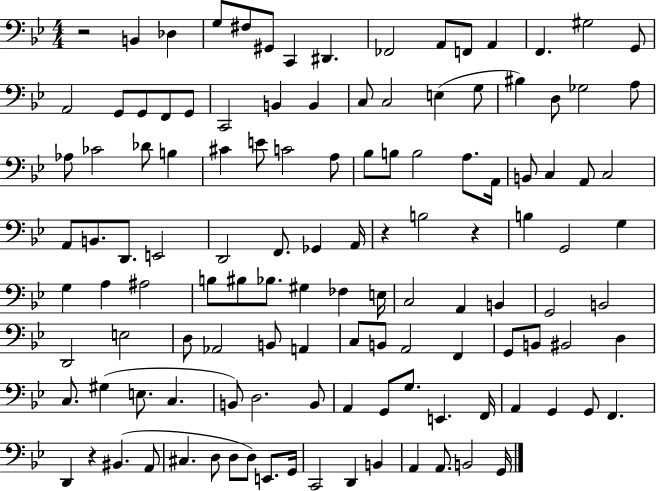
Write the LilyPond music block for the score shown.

{
  \clef bass
  \numericTimeSignature
  \time 4/4
  \key bes \major
  r2 b,4 des4 | g8 fis8 gis,8 c,4 dis,4. | fes,2 a,8 f,8 a,4 | f,4. gis2 g,8 | \break a,2 g,8 g,8 f,8 g,8 | c,2 b,4 b,4 | c8 c2 e4( g8 | bis4) d8 ges2 a8 | \break aes8 ces'2 des'8 b4 | cis'4 e'8 c'2 a8 | bes8 b8 b2 a8. a,16 | b,8 c4 a,8 c2 | \break a,8 b,8. d,8. e,2 | d,2 f,8. ges,4 a,16 | r4 b2 r4 | b4 g,2 g4 | \break g4 a4 ais2 | b8 bis8 bes8. gis4 fes4 e16 | c2 a,4 b,4 | g,2 b,2 | \break d,2 e2 | d8 aes,2 b,8 a,4 | c8 b,8 a,2 f,4 | g,8 b,8 bis,2 d4 | \break c8. gis4( e8. c4. | b,8) d2. b,8 | a,4 g,8 g8. e,4. f,16 | a,4 g,4 g,8 f,4. | \break d,4 r4 bis,4.( a,8 | cis4. d8 d8 d8) e,8. g,16 | c,2 d,4 b,4 | a,4 a,8. b,2 g,16 | \break \bar "|."
}